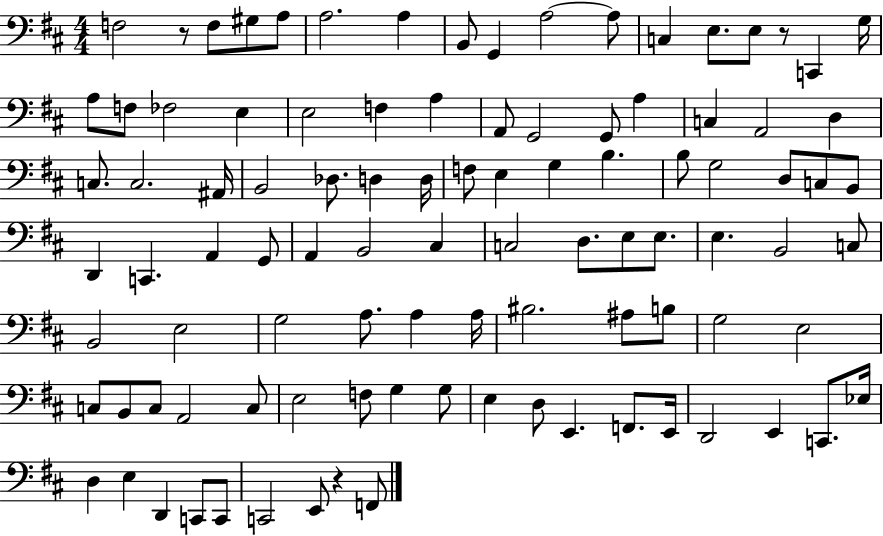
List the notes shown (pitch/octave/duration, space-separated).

F3/h R/e F3/e G#3/e A3/e A3/h. A3/q B2/e G2/q A3/h A3/e C3/q E3/e. E3/e R/e C2/q G3/s A3/e F3/e Fb3/h E3/q E3/h F3/q A3/q A2/e G2/h G2/e A3/q C3/q A2/h D3/q C3/e. C3/h. A#2/s B2/h Db3/e. D3/q D3/s F3/e E3/q G3/q B3/q. B3/e G3/h D3/e C3/e B2/e D2/q C2/q. A2/q G2/e A2/q B2/h C#3/q C3/h D3/e. E3/e E3/e. E3/q. B2/h C3/e B2/h E3/h G3/h A3/e. A3/q A3/s B#3/h. A#3/e B3/e G3/h E3/h C3/e B2/e C3/e A2/h C3/e E3/h F3/e G3/q G3/e E3/q D3/e E2/q. F2/e. E2/s D2/h E2/q C2/e. Eb3/s D3/q E3/q D2/q C2/e C2/e C2/h E2/e R/q F2/e